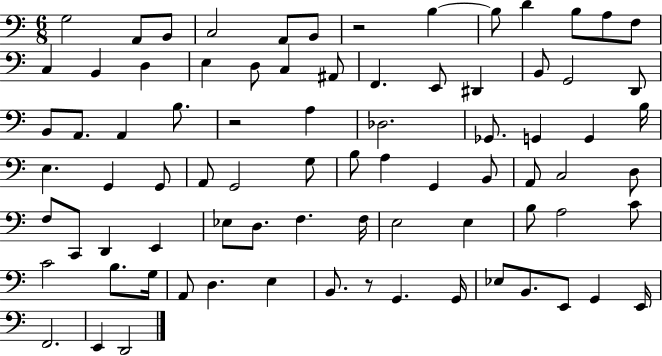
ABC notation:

X:1
T:
M:6/8
L:1/8
K:C clef=bass
G,4 A,, B,, | C,4 A,, B,, | z4 B,2- | B, D2 B, A, F, |
C,2 B,,2 D,2 | E,2 D, C,2 ^A,, | F,,3 E,, ^D,,2 | B,, G,,4 D,, |
B,, A,,3/2 A,,2 B,3/2 | z4 A,2 | _D,6 | _G,,3/2 =G,,2 =G,,2 B,/2 |
E,3 G,,2 G,, | A,, G,,4 G, | B, A,2 G,,2 B,, | A,, C,4 D, |
F, C,, D,,2 E,,2 | _E, D,3/2 F,3 F,/2 | E,4 E,2 | B, A,4 C |
C4 B,3/2 G,/2 | A,, D,3 E,2 | B,,3/2 z G,,3 G,,/2 | _E, B,,3/2 =E,, G,,2 =E,,/2 |
F,,6 | E,,2 D,,4 |]